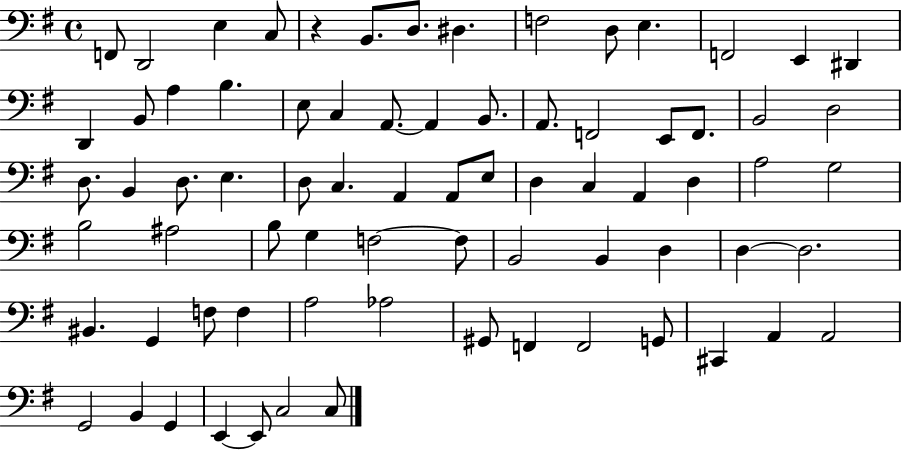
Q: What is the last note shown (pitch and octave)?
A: C3